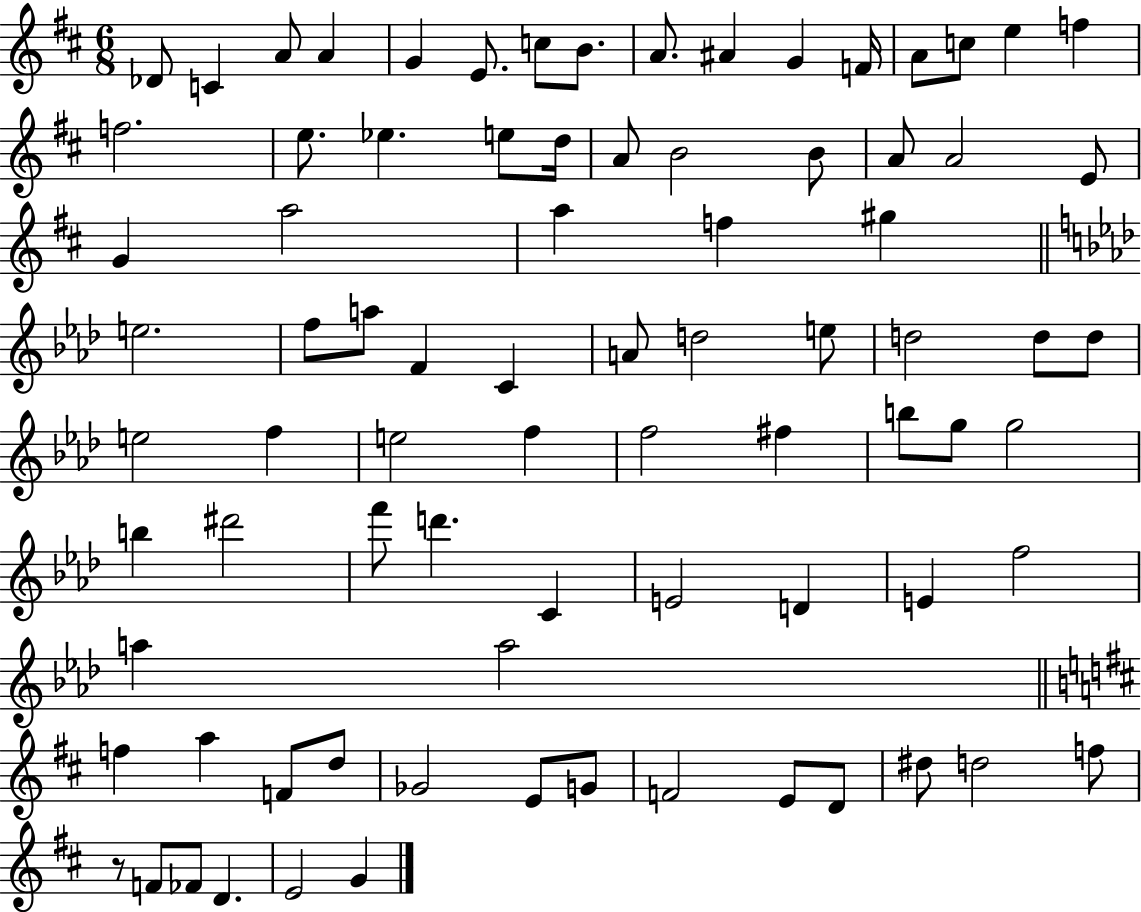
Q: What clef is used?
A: treble